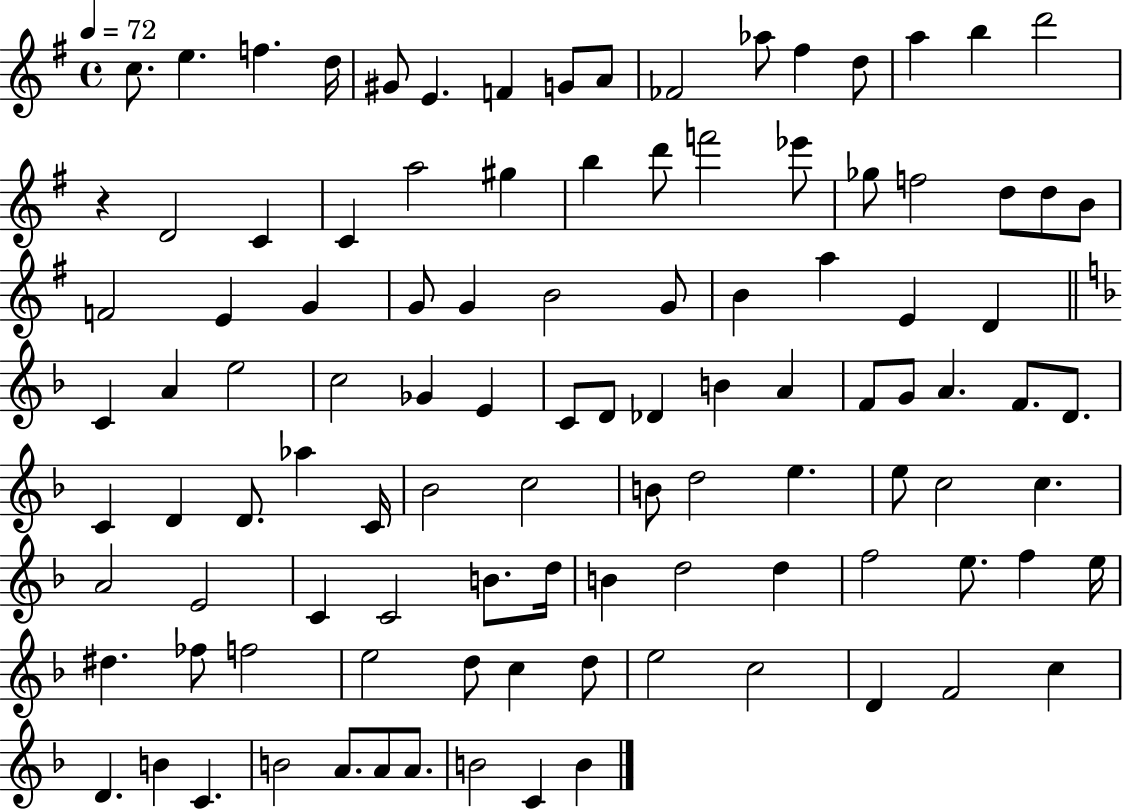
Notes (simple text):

C5/e. E5/q. F5/q. D5/s G#4/e E4/q. F4/q G4/e A4/e Fb4/h Ab5/e F#5/q D5/e A5/q B5/q D6/h R/q D4/h C4/q C4/q A5/h G#5/q B5/q D6/e F6/h Eb6/e Gb5/e F5/h D5/e D5/e B4/e F4/h E4/q G4/q G4/e G4/q B4/h G4/e B4/q A5/q E4/q D4/q C4/q A4/q E5/h C5/h Gb4/q E4/q C4/e D4/e Db4/q B4/q A4/q F4/e G4/e A4/q. F4/e. D4/e. C4/q D4/q D4/e. Ab5/q C4/s Bb4/h C5/h B4/e D5/h E5/q. E5/e C5/h C5/q. A4/h E4/h C4/q C4/h B4/e. D5/s B4/q D5/h D5/q F5/h E5/e. F5/q E5/s D#5/q. Fb5/e F5/h E5/h D5/e C5/q D5/e E5/h C5/h D4/q F4/h C5/q D4/q. B4/q C4/q. B4/h A4/e. A4/e A4/e. B4/h C4/q B4/q